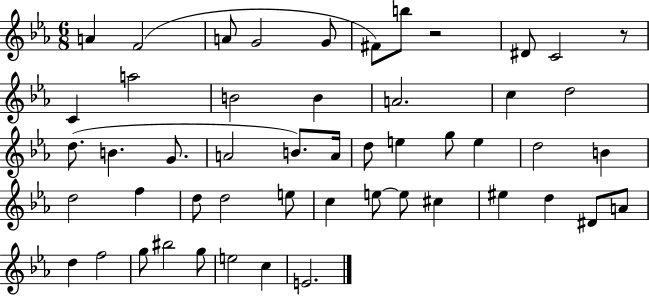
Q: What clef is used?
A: treble